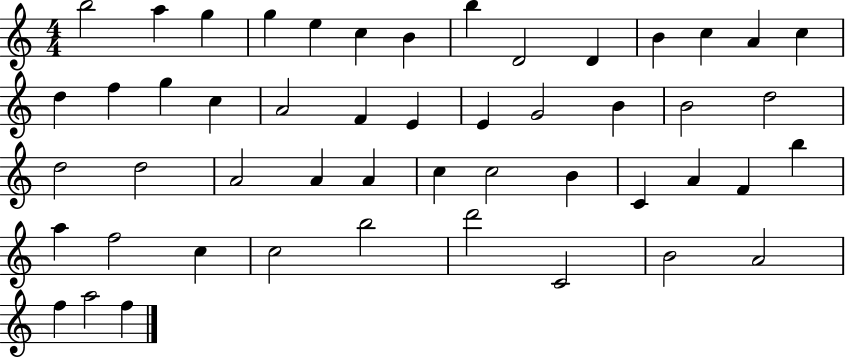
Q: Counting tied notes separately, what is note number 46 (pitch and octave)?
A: B4